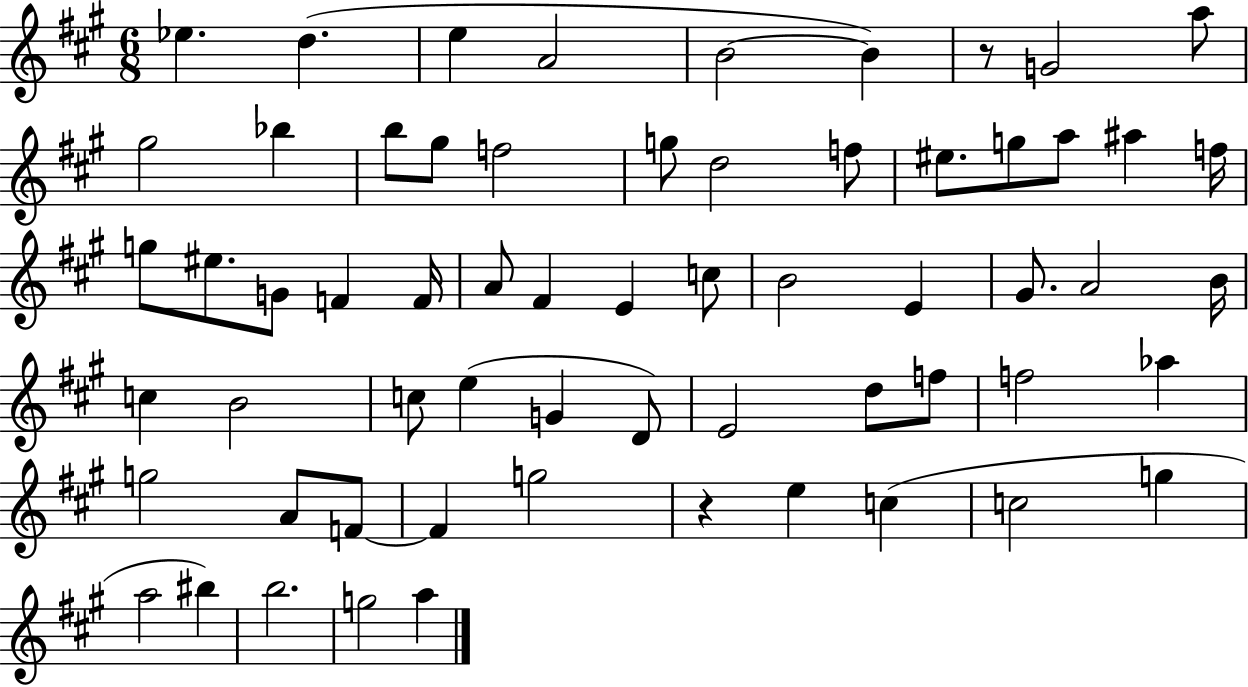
{
  \clef treble
  \numericTimeSignature
  \time 6/8
  \key a \major
  ees''4. d''4.( | e''4 a'2 | b'2~ b'4) | r8 g'2 a''8 | \break gis''2 bes''4 | b''8 gis''8 f''2 | g''8 d''2 f''8 | eis''8. g''8 a''8 ais''4 f''16 | \break g''8 eis''8. g'8 f'4 f'16 | a'8 fis'4 e'4 c''8 | b'2 e'4 | gis'8. a'2 b'16 | \break c''4 b'2 | c''8 e''4( g'4 d'8) | e'2 d''8 f''8 | f''2 aes''4 | \break g''2 a'8 f'8~ | f'4 g''2 | r4 e''4 c''4( | c''2 g''4 | \break a''2 bis''4) | b''2. | g''2 a''4 | \bar "|."
}